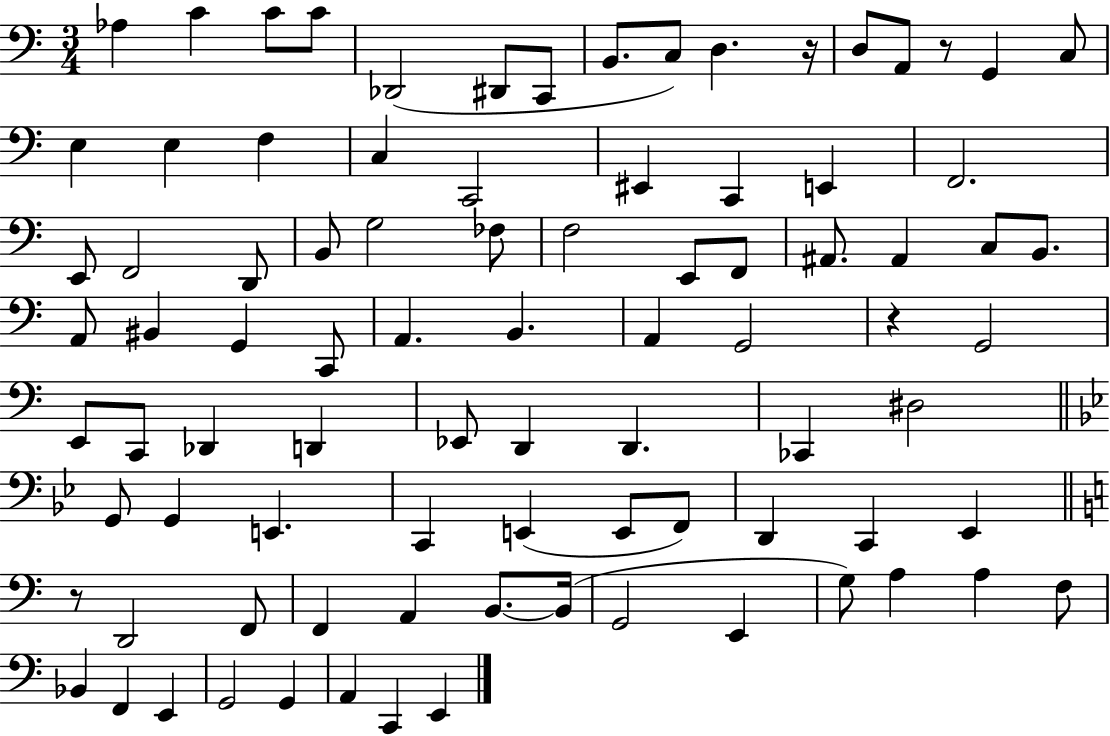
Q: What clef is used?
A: bass